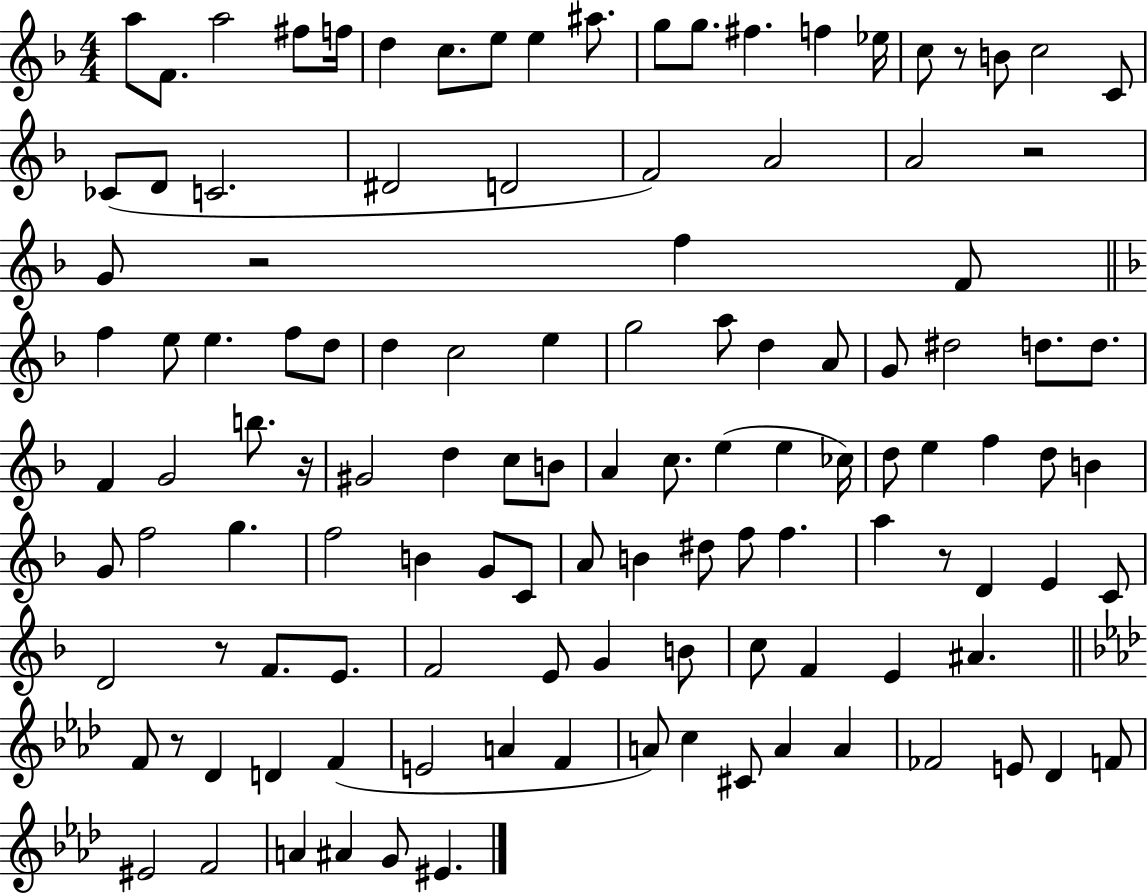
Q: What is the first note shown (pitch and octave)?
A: A5